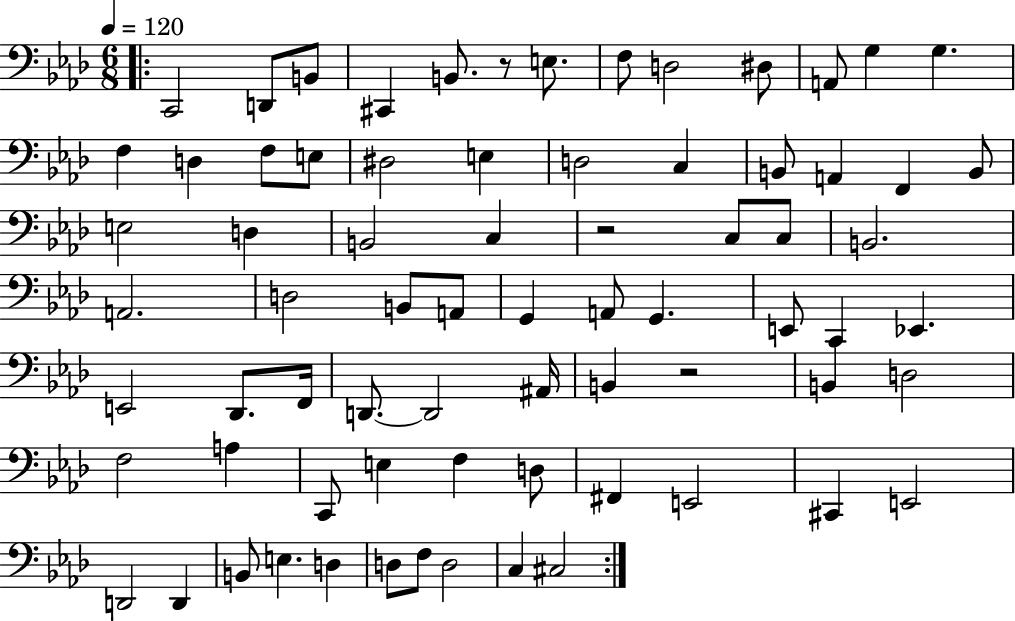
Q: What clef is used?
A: bass